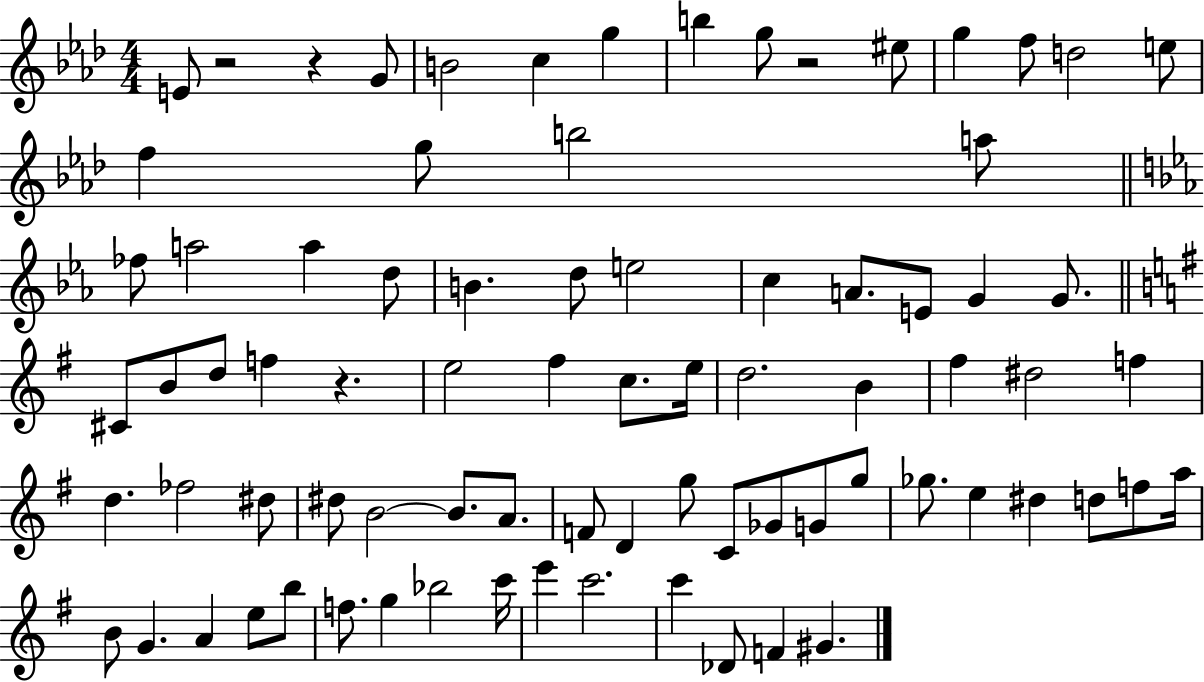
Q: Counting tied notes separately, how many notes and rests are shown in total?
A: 80